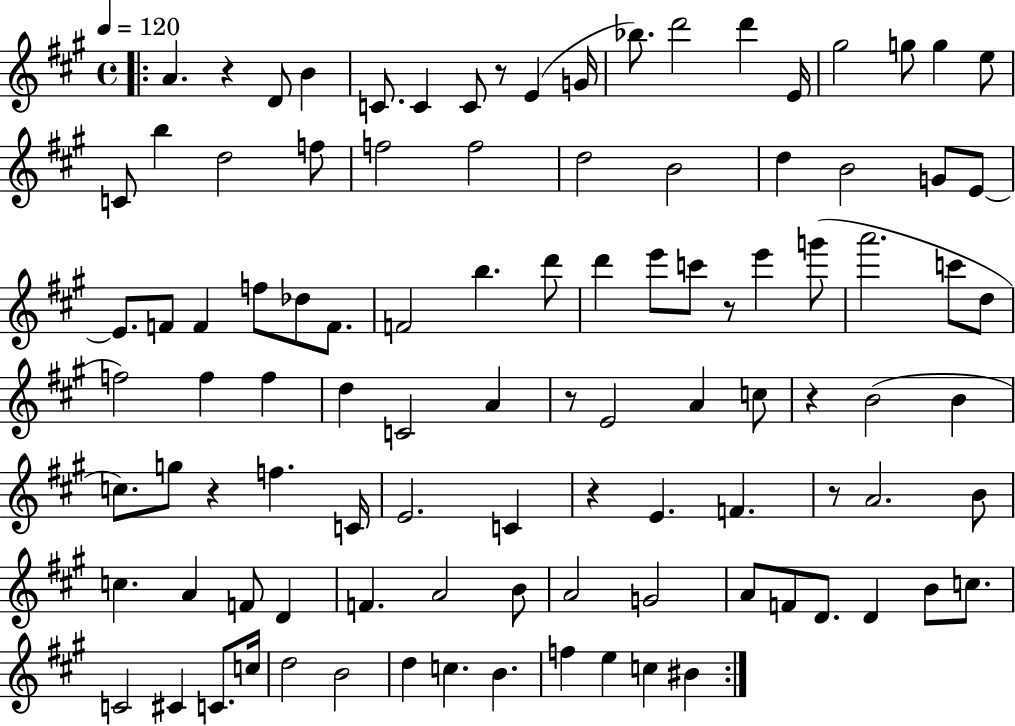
A4/q. R/q D4/e B4/q C4/e. C4/q C4/e R/e E4/q G4/s Bb5/e. D6/h D6/q E4/s G#5/h G5/e G5/q E5/e C4/e B5/q D5/h F5/e F5/h F5/h D5/h B4/h D5/q B4/h G4/e E4/e E4/e. F4/e F4/q F5/e Db5/e F4/e. F4/h B5/q. D6/e D6/q E6/e C6/e R/e E6/q G6/e A6/h. C6/e D5/e F5/h F5/q F5/q D5/q C4/h A4/q R/e E4/h A4/q C5/e R/q B4/h B4/q C5/e. G5/e R/q F5/q. C4/s E4/h. C4/q R/q E4/q. F4/q. R/e A4/h. B4/e C5/q. A4/q F4/e D4/q F4/q. A4/h B4/e A4/h G4/h A4/e F4/e D4/e. D4/q B4/e C5/e. C4/h C#4/q C4/e. C5/s D5/h B4/h D5/q C5/q. B4/q. F5/q E5/q C5/q B#4/q